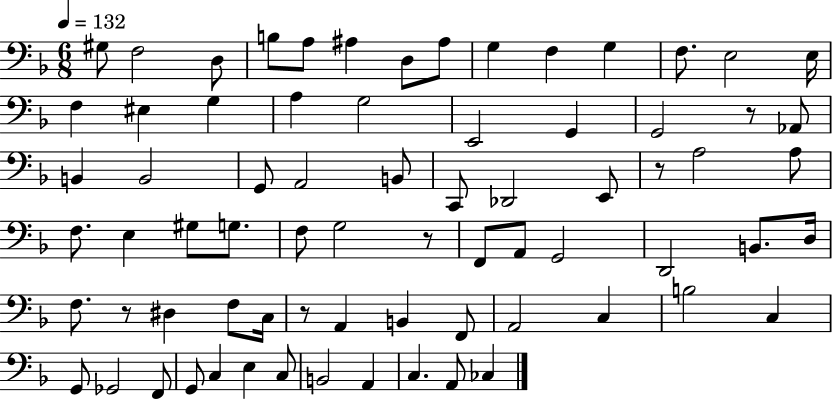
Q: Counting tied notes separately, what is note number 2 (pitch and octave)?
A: F3